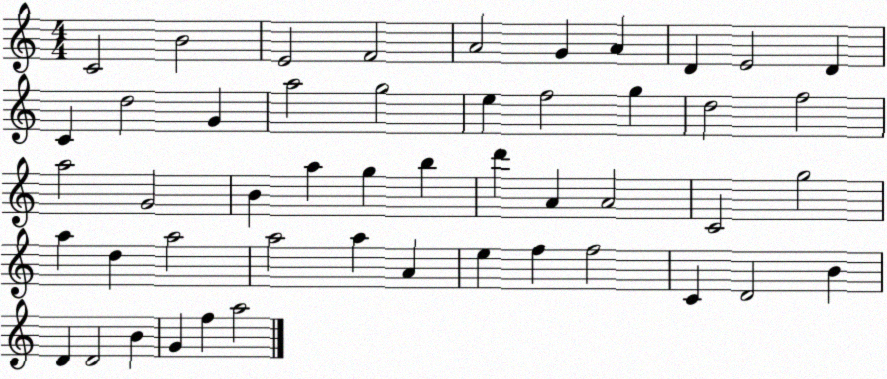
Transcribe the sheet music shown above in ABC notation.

X:1
T:
M:4/4
L:1/8
K:C
C4 B4 | E4 F4 | A4 G2 A2 | D2 E4 D2 |
C2 d4 G2 | a4 g4 | e2 f4 g2 | d4 f4 |
a4 G4 | B2 a2 g2 b2 | d'2 A2 A4 | C4 g4 |
a2 d2 a4 | a4 a2 A2 | e2 f2 f4 | C2 D4 B2 |
D2 D4 B2 | G2 f2 a4 |]